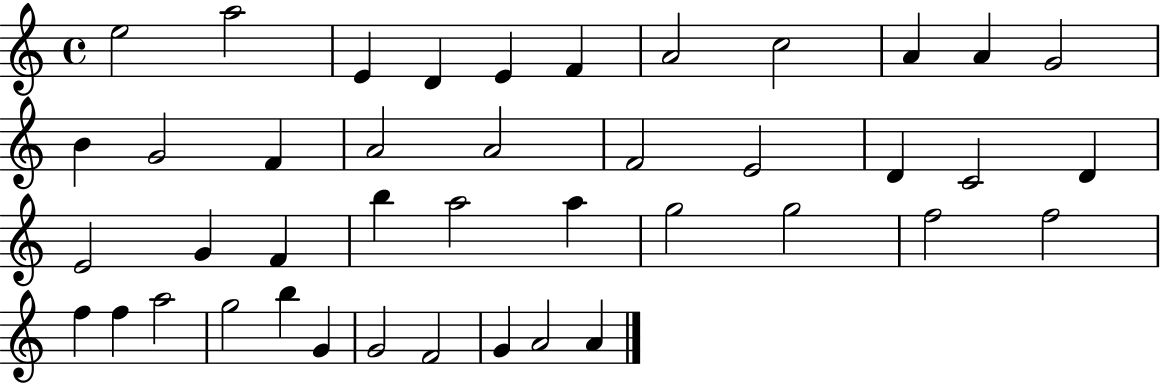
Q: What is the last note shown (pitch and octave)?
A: A4